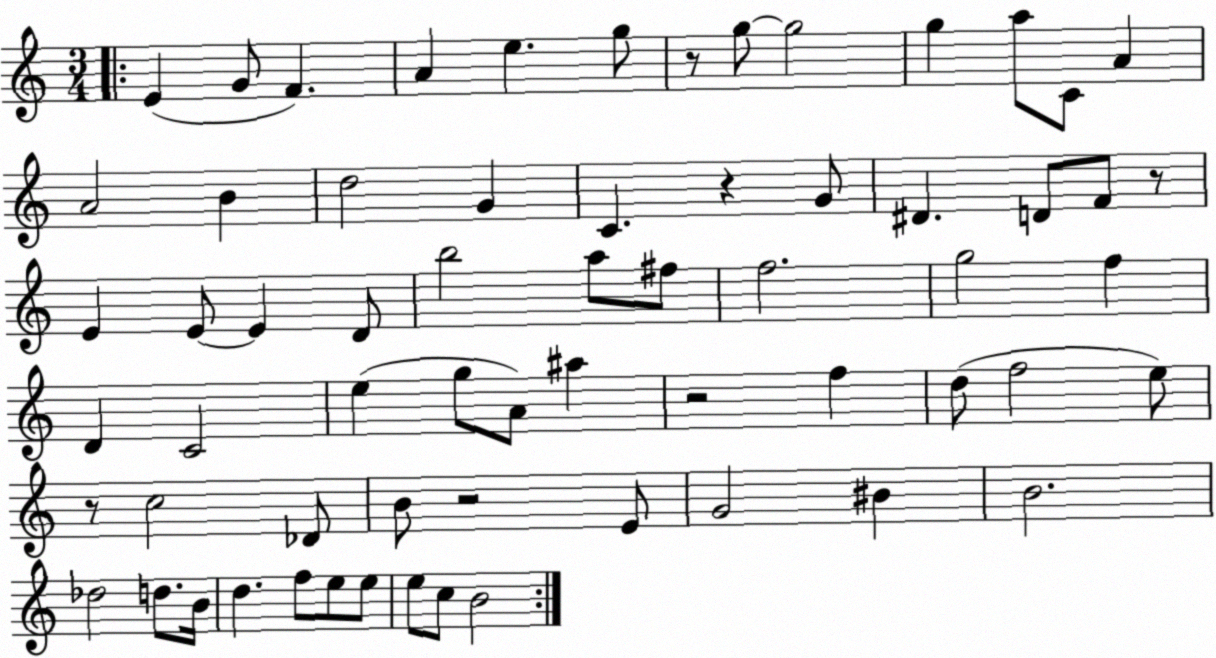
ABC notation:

X:1
T:
M:3/4
L:1/8
K:C
|: (E2 G F3) | A2 e3 g | z g- g4 | g2 a C A2 |
A4 B2 | d4 G2 | C3 z2 G | ^D3 =D F z |
E2 E- E2 D | b4 a ^f | f6 | g4 f2 |
D2 C4 | (e2 g A) ^a2 | z4 f2 | (d f4 e) |
z c4 _D | B z4 E | G4 ^B2 | B6 |
_d4 =d3/2 B/2 | d3 f e e | e c B4 :|